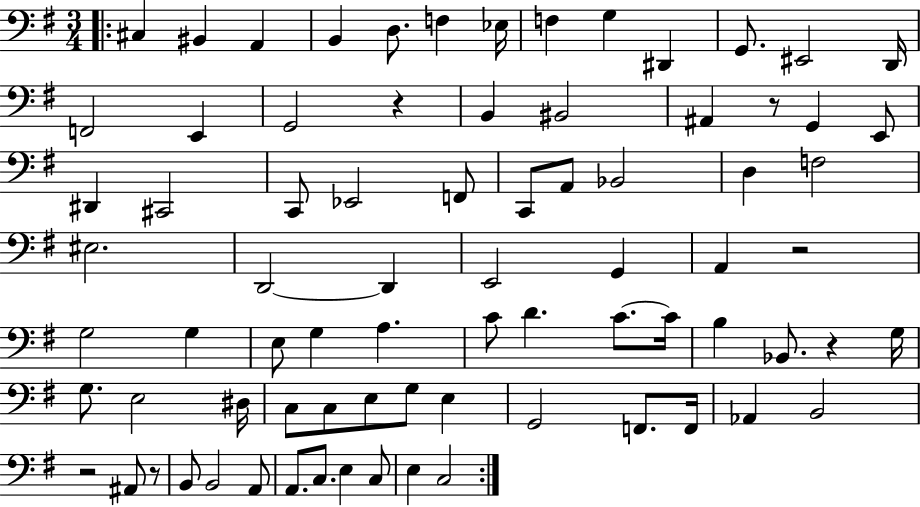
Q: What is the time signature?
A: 3/4